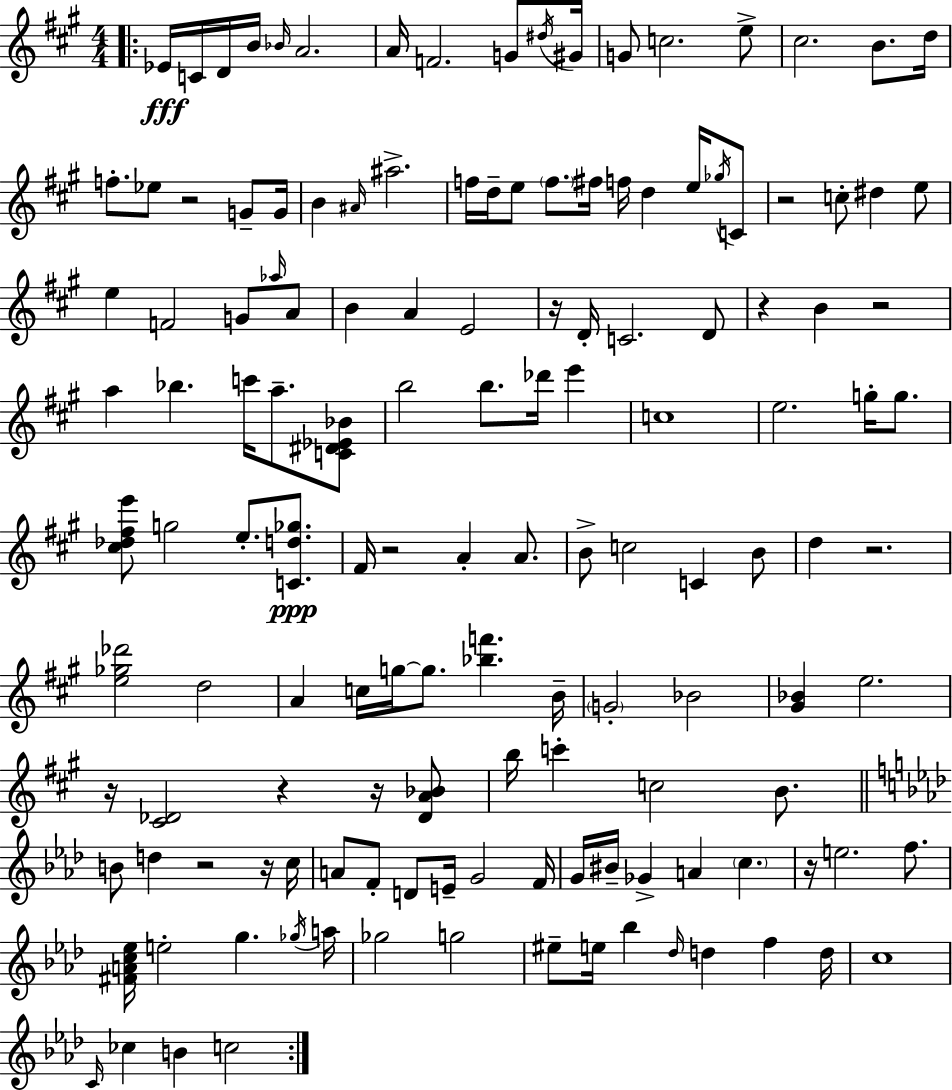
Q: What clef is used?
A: treble